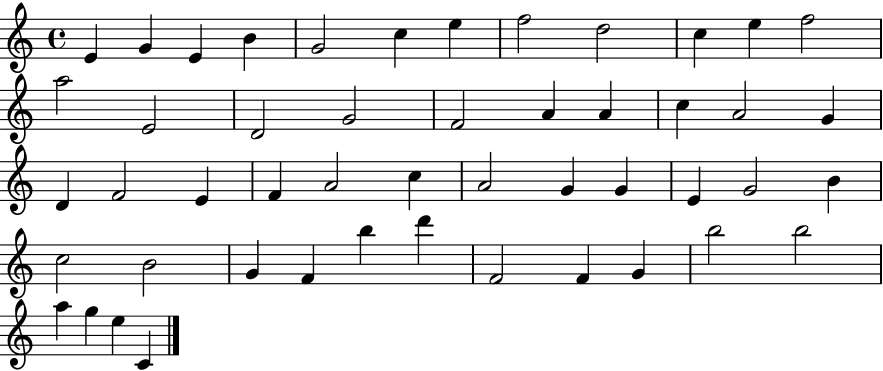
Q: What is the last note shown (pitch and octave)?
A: C4